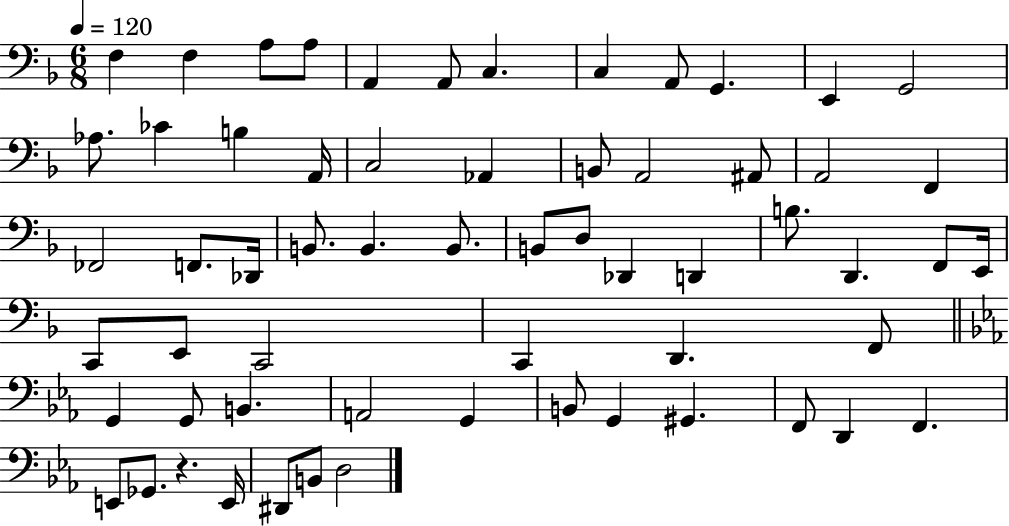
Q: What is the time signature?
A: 6/8